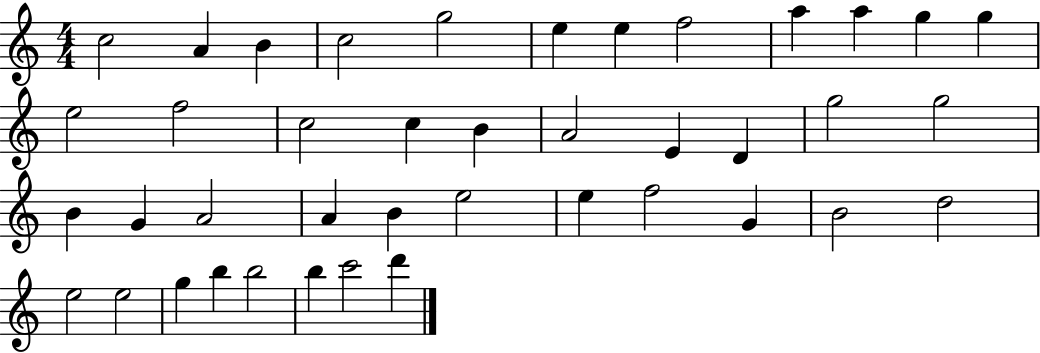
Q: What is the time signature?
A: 4/4